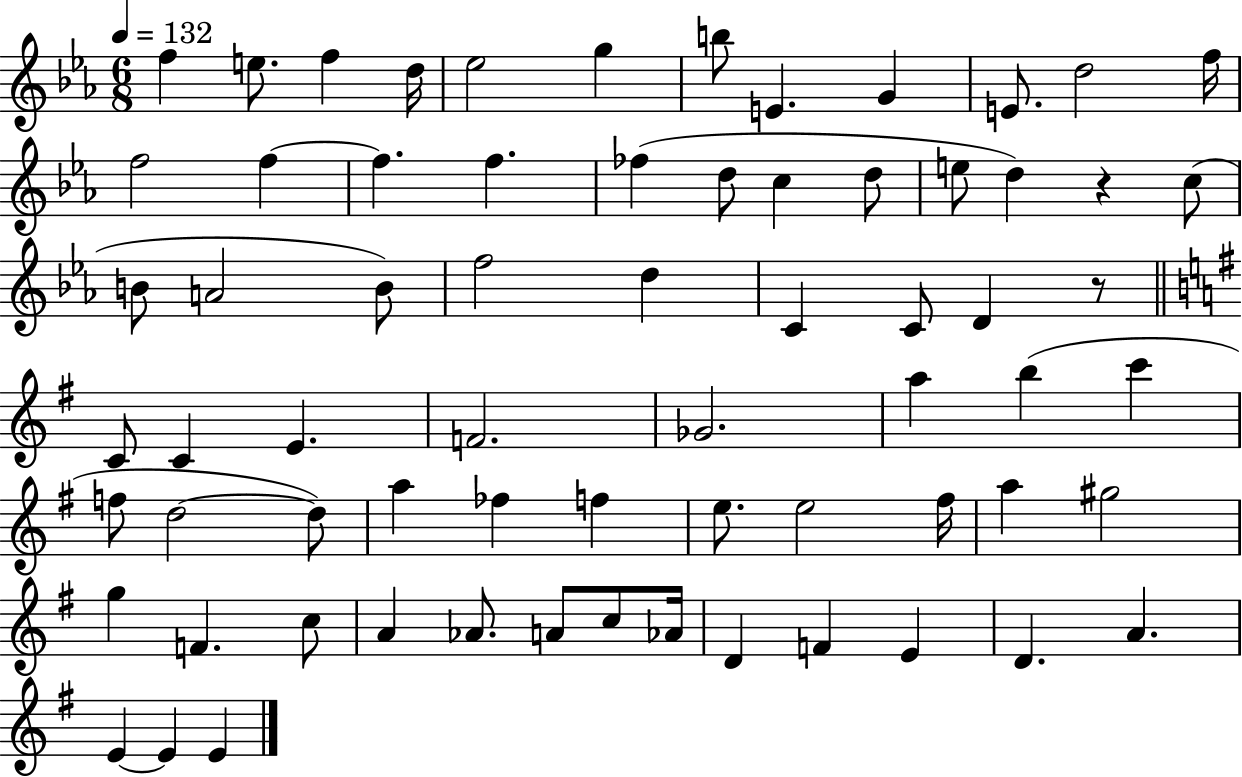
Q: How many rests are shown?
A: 2